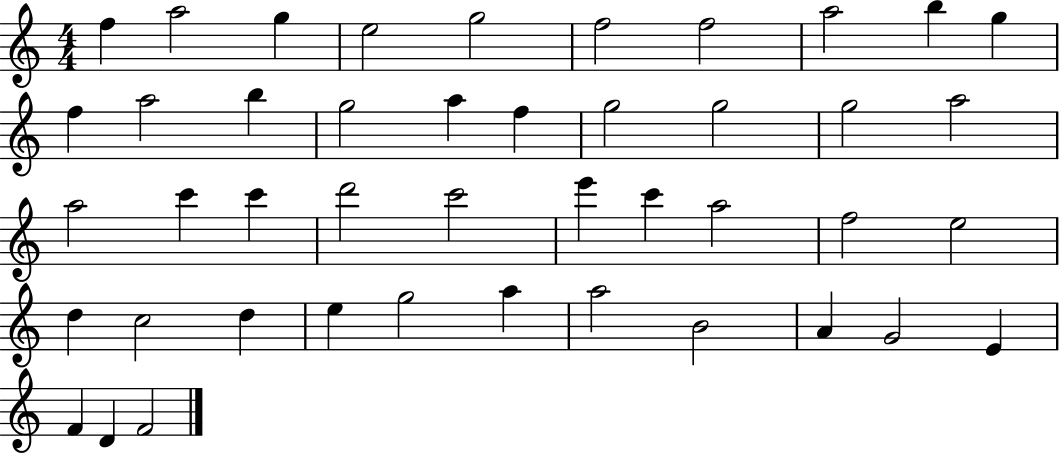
F5/q A5/h G5/q E5/h G5/h F5/h F5/h A5/h B5/q G5/q F5/q A5/h B5/q G5/h A5/q F5/q G5/h G5/h G5/h A5/h A5/h C6/q C6/q D6/h C6/h E6/q C6/q A5/h F5/h E5/h D5/q C5/h D5/q E5/q G5/h A5/q A5/h B4/h A4/q G4/h E4/q F4/q D4/q F4/h